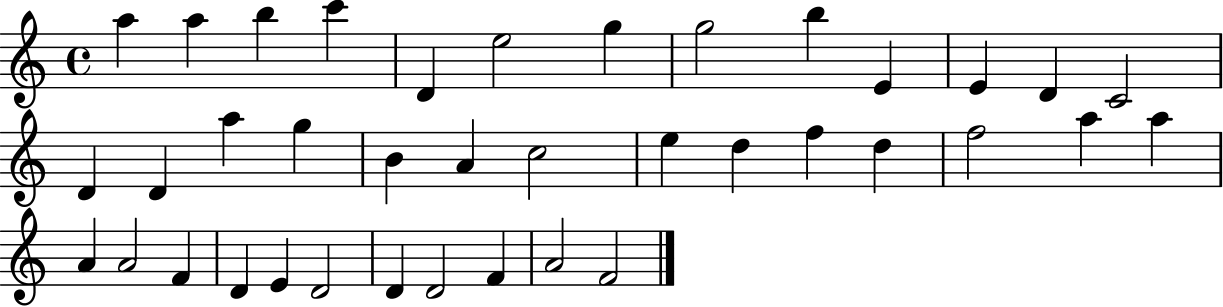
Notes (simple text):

A5/q A5/q B5/q C6/q D4/q E5/h G5/q G5/h B5/q E4/q E4/q D4/q C4/h D4/q D4/q A5/q G5/q B4/q A4/q C5/h E5/q D5/q F5/q D5/q F5/h A5/q A5/q A4/q A4/h F4/q D4/q E4/q D4/h D4/q D4/h F4/q A4/h F4/h